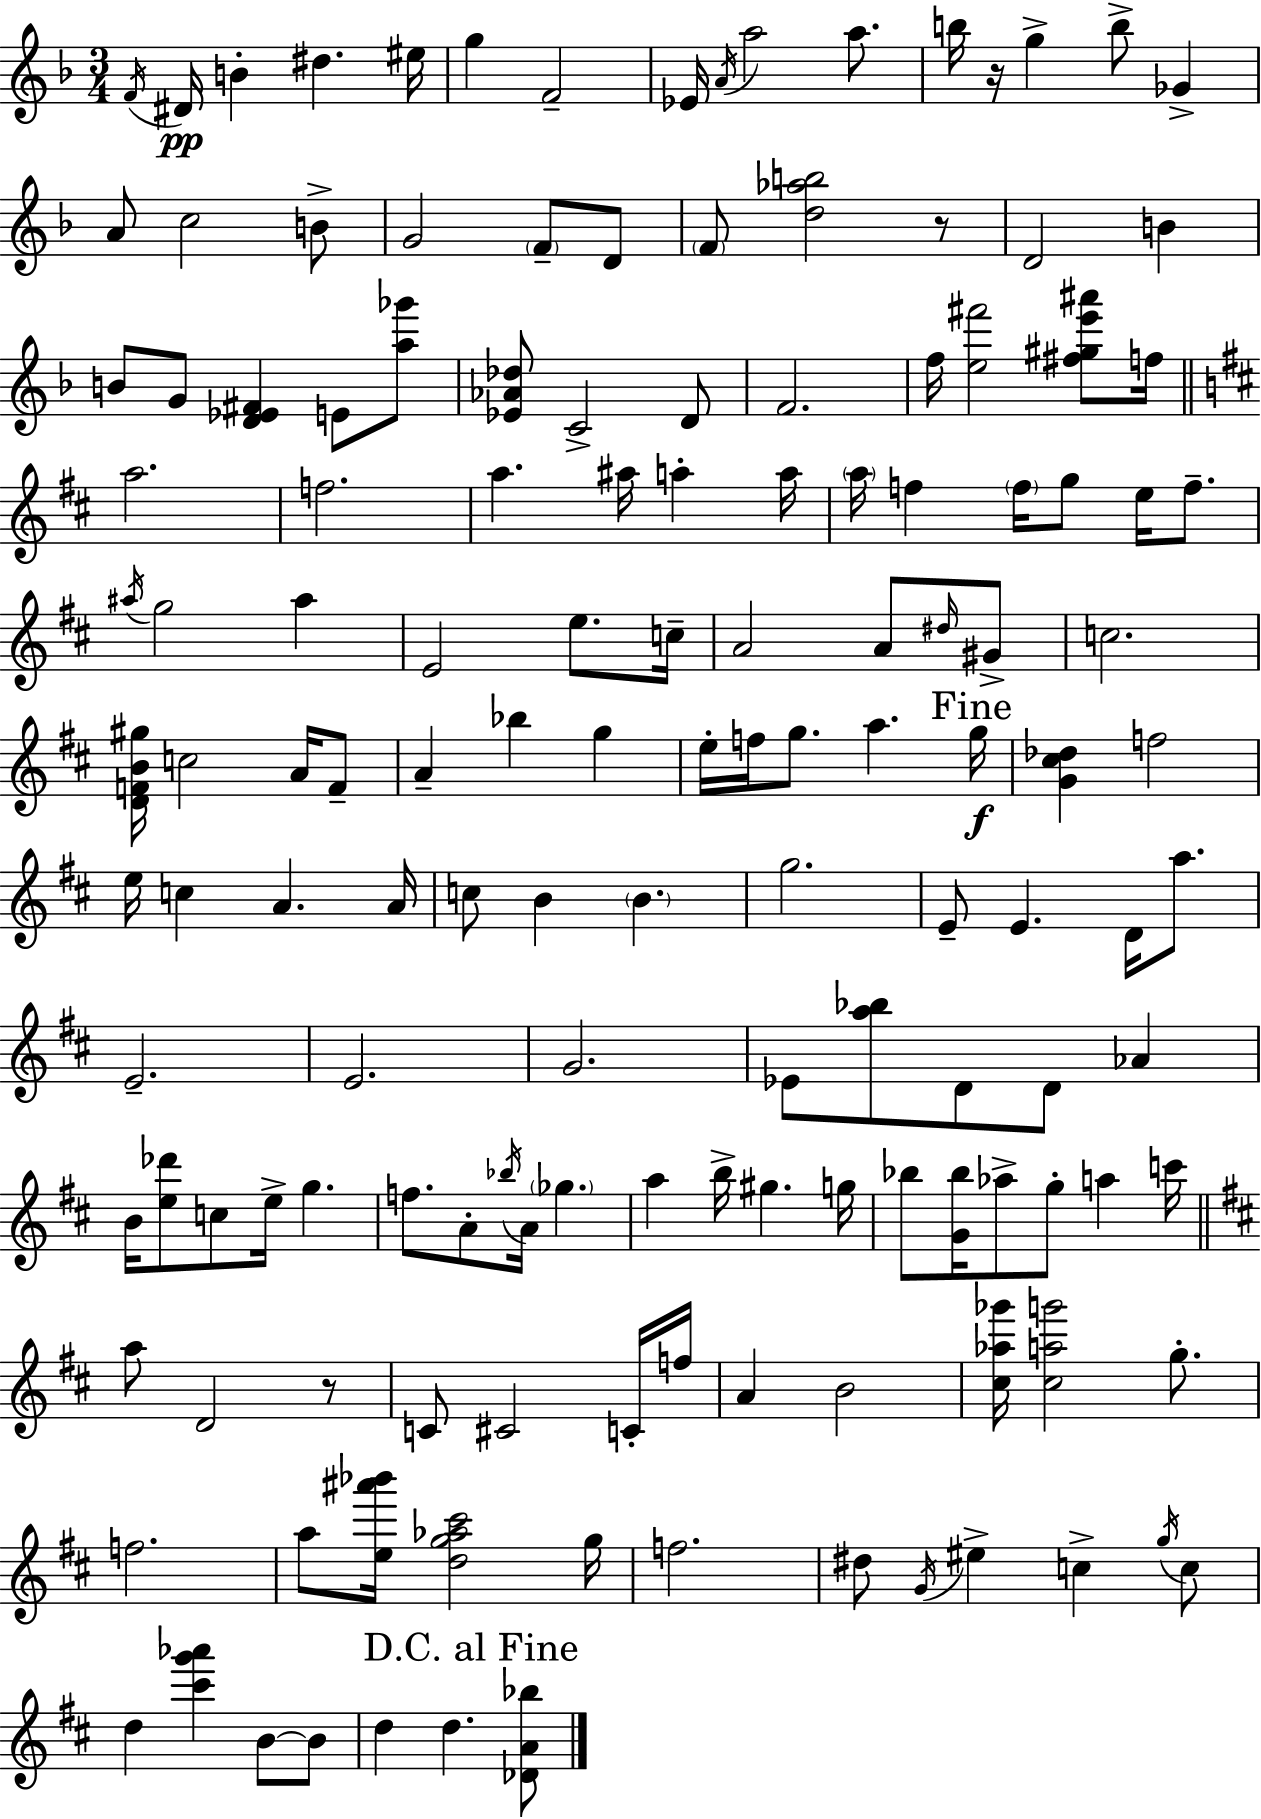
{
  \clef treble
  \numericTimeSignature
  \time 3/4
  \key f \major
  \acciaccatura { f'16 }\pp dis'16 b'4-. dis''4. eis''16 | g''4 f'2-- | ees'16 \acciaccatura { a'16 } a''2 a''8. | b''16 r16 g''4-> b''8-> ges'4-> | \break a'8 c''2 b'8-> | g'2 \parenthesize f'8-- d'8 | \parenthesize f'8 <d'' aes'' b''>2 r8 | d'2 b'4 | \break b'8 g'8 <d' ees' fis'>4 e'8 <a'' ges'''>8 | <ees' aes' des''>8 c'2-> d'8 | f'2. | f''16 <e'' fis'''>2 <fis'' gis'' e''' ais'''>8 f''16 | \break \bar "||" \break \key b \minor a''2. | f''2. | a''4. ais''16 a''4-. a''16 | \parenthesize a''16 f''4 \parenthesize f''16 g''8 e''16 f''8.-- | \break \acciaccatura { ais''16 } g''2 ais''4 | e'2 e''8. c''16-- | a'2 a'8 \grace { dis''16 } gis'8-> | c''2. | \break <d' f' b' gis''>16 c''2 a'16 f'8-- | a'4-- bes''4 g''4 | e''16-. f''16 g''8. a''4. g''16\f | \once \override Score.RehearsalMark.break-visibility = #begin-of-line-invisible \once \override Score.RehearsalMark.self-alignment-X = #RIGHT \mark "Fine" <g' cis'' des''>4 f''2 | \break e''16 c''4 a'4. a'16 | c''8 b'4 \parenthesize b'4. | g''2. | e'8-- e'4. d'16 a''8. | \break e'2.-- | e'2. | g'2. | ees'8 <a'' bes''>8 d'8 d'8 aes'4 | \break b'16 <e'' des'''>8 c''8 e''16-> g''4. | f''8. a'8-. \acciaccatura { bes''16 } a'16 \parenthesize ges''4. | a''4 b''16-> gis''4. g''16 | bes''8 <g' bes''>16 aes''8-> g''8-. a''4 c'''16 | \break \bar "||" \break \key d \major a''8 d'2 r8 | c'8 cis'2 c'16-. f''16 | a'4 b'2 | <cis'' aes'' ges'''>16 <cis'' a'' g'''>2 g''8.-. | \break f''2. | a''8 <e'' ais''' bes'''>16 <d'' g'' aes'' cis'''>2 g''16 | f''2. | dis''8 \acciaccatura { g'16 } eis''4-> c''4-> \acciaccatura { g''16 } c''8 | \break d''4 <cis''' g''' aes'''>4 b'8~ b'8 | d''4 d''4. <des' a' bes''>8 | \once \override Score.RehearsalMark.break-visibility = #begin-of-line-invisible \once \override Score.RehearsalMark.self-alignment-X = #RIGHT \mark "D.C. al Fine" \bar "|."
}